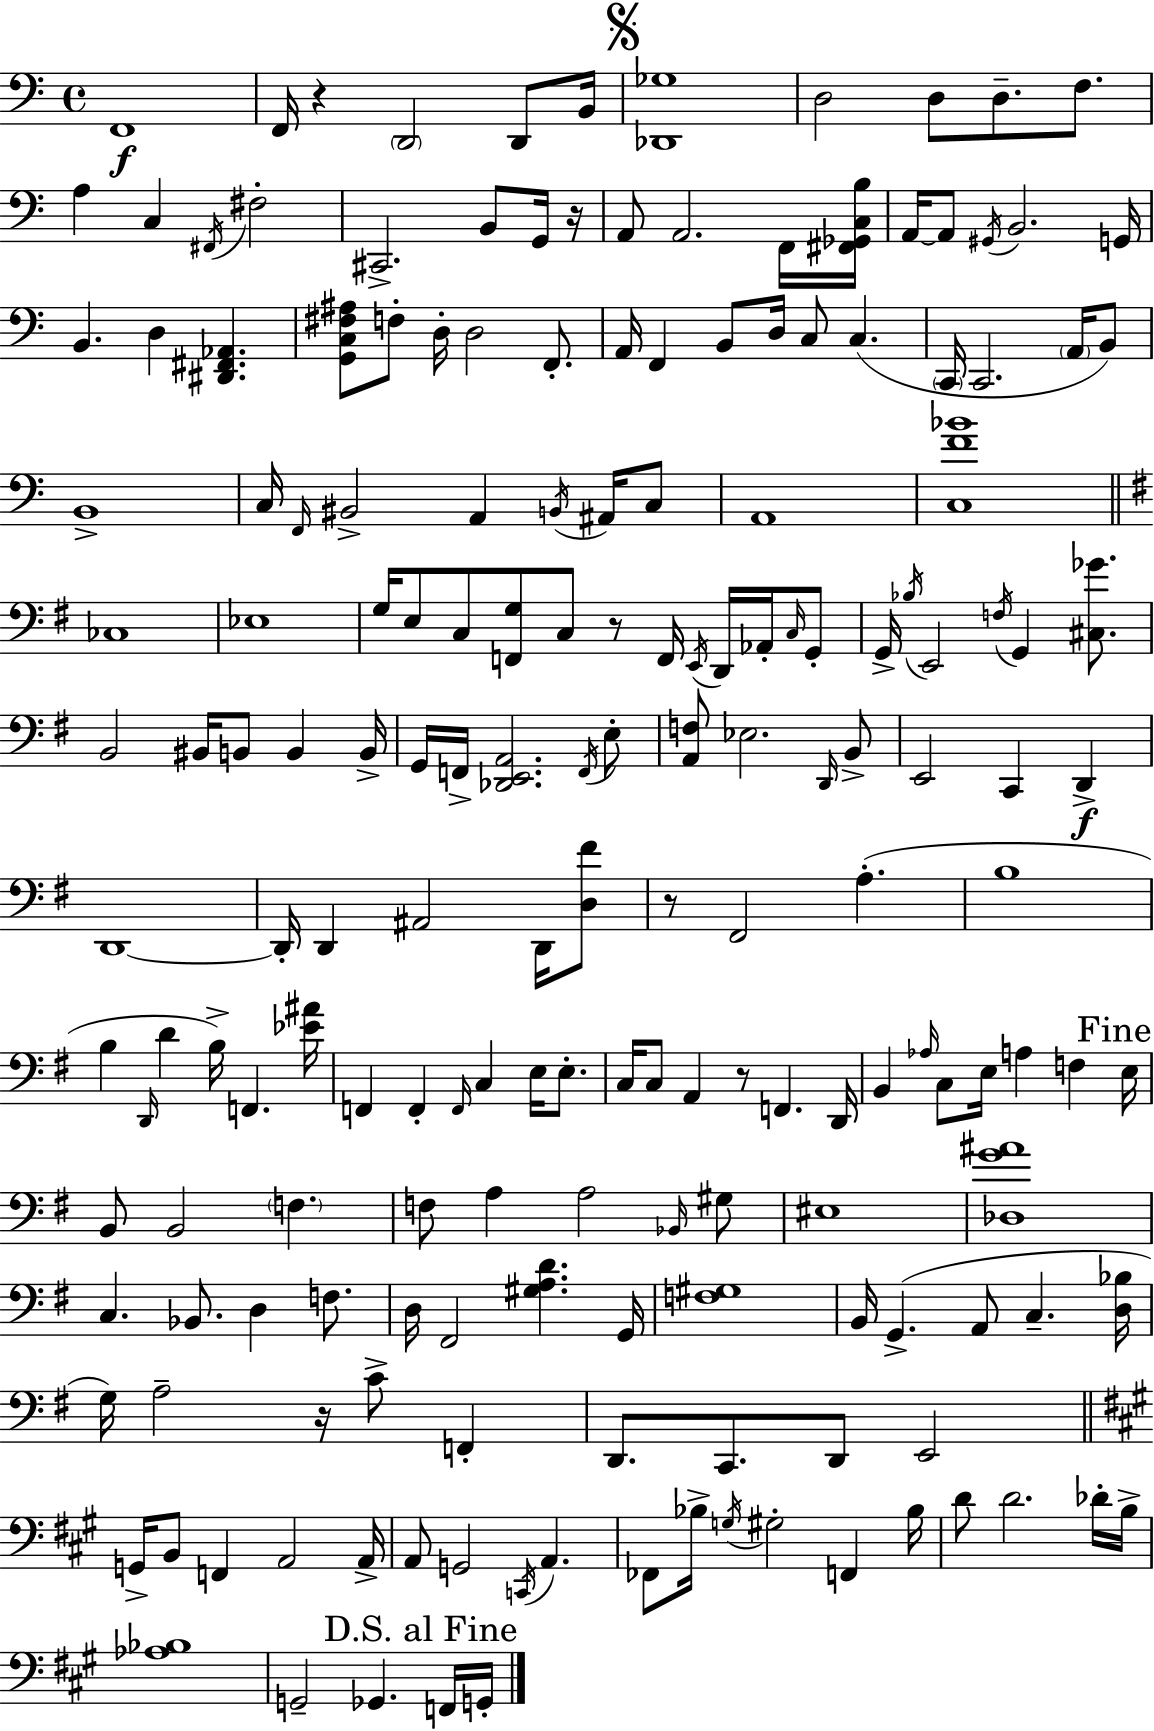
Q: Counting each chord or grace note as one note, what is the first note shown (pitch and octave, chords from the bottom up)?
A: F2